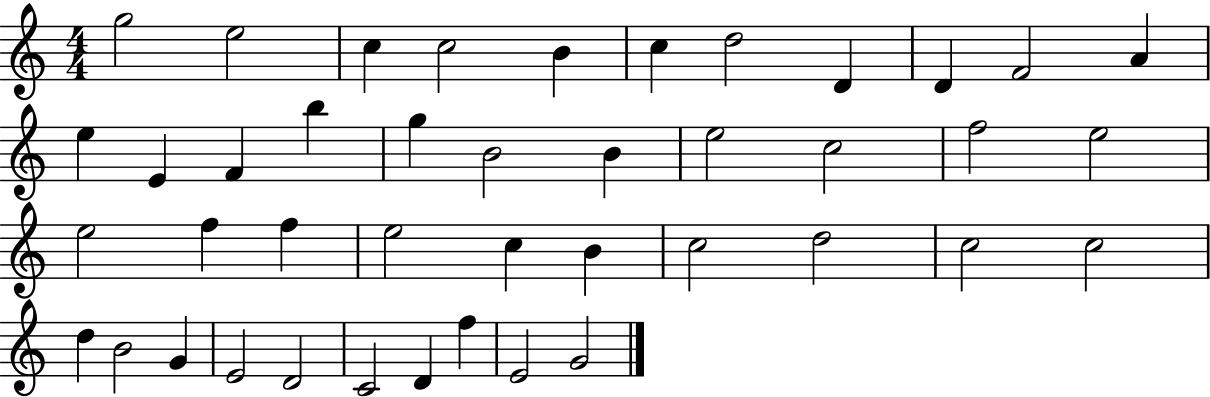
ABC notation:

X:1
T:
M:4/4
L:1/8
K:C
g4 e4 | c2 c4 B2 | c2 d4 D2 | D2 F4 A2 |
e2 E2 F2 b2 | g2 B4 B2 | e4 c4 | f4 e4 |
e4 f2 f2 | e4 c2 B2 | c4 d4 | c4 c4 |
d2 B4 G2 | E4 D4 | C4 D2 f2 | E4 G4 |]